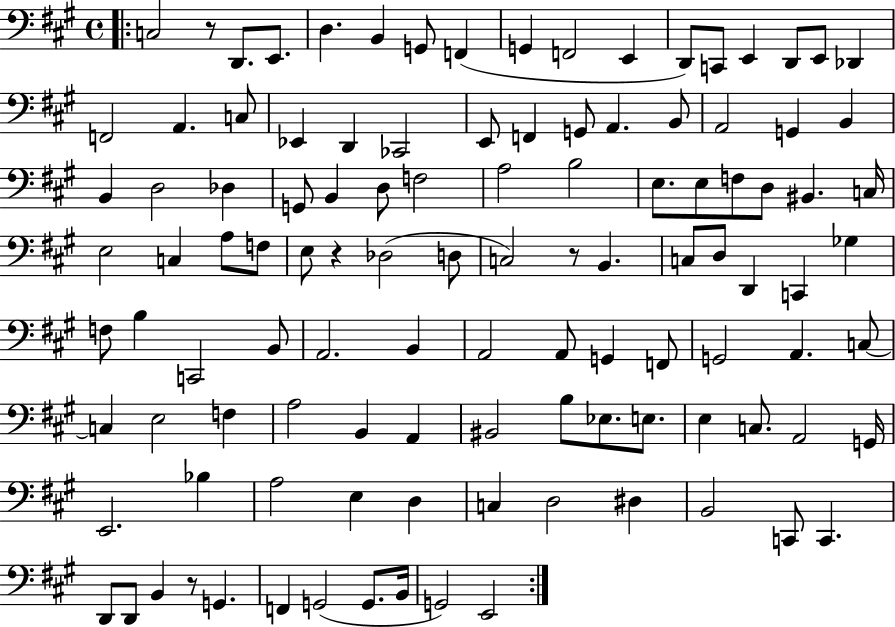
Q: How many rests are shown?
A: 4